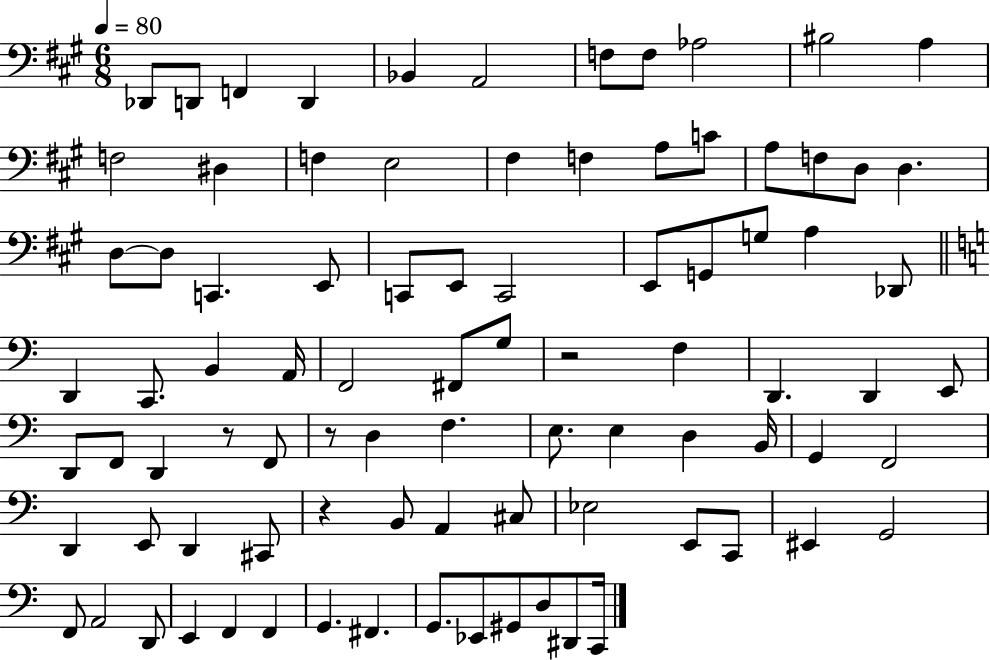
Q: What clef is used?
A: bass